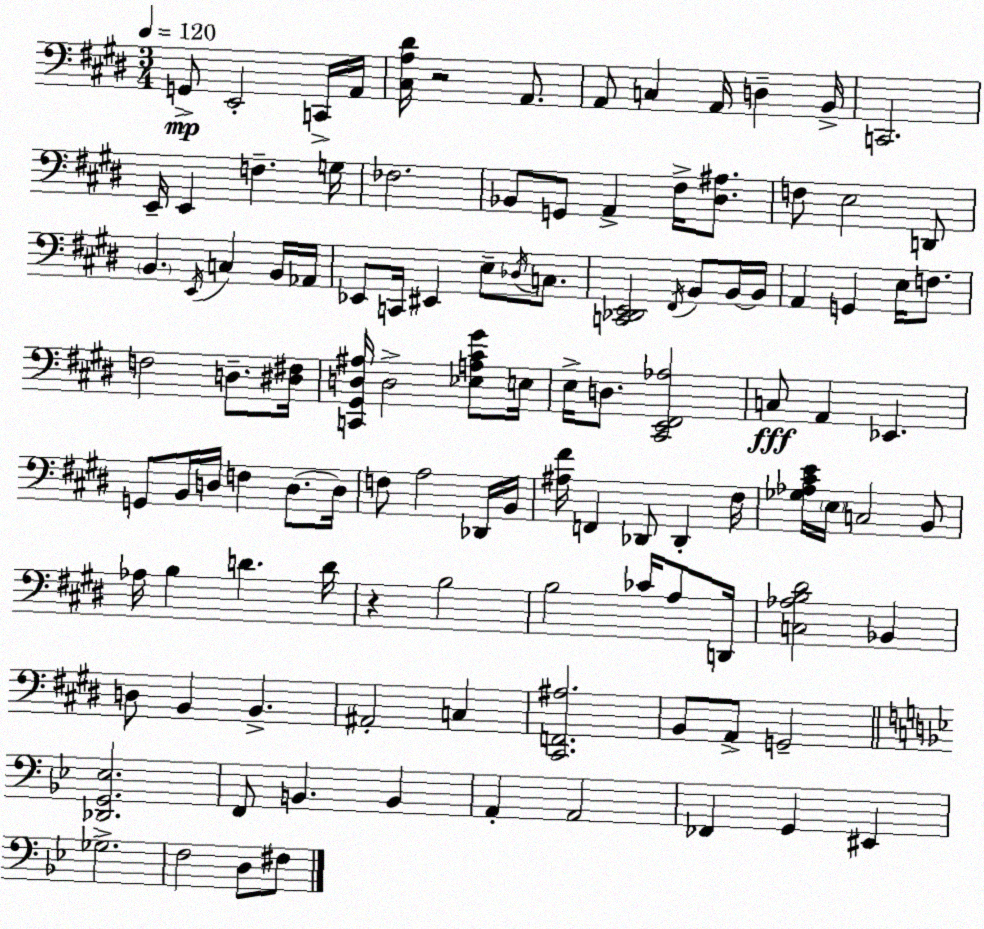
X:1
T:
M:3/4
L:1/8
Q:1/4=120
K:E clef=bass
!mp!!accent!=G,, .E,,4 !accent!=C,,/2 A,,/2 | [C,A,D]/2 z4 A,,3/2 | A,, =C,2 A,,/2 !tenuto!=D,2 !accent!B,,/2 | =C,,6 |
!tenuto!E,,/2 E,,2 !tenuto!=F,3 =G,/2 | _F,6 | _B,, =G,, !accent!A,,2 !accent!F,/2 [D,^A,]3/2 | =F, E,4 =D,, |
B,,3 {/E,,/2} =C,2 B,,/2 _A,,/2 | _E,, =C,,/2 ^E,,2 !tenuto!=E, {/_D,/2} =C,3/2 | [=C,,_D,,E,,]4 {/F,,/2} B,, B,,/2- B,,/2 | A,,2 =G,,2 E,/2 =F,3/2 |
=F,4 !tenuto!=D,3/2 [^D,^F,]/2 | [=C,,G,,=D,^A,]/2 !accent!=D,4 [_E,=A,^CG] =E,/2 | !accent!E,/2 =D,3/2 [C,,E,,F,,_A,]4 | !fff!=C, A,,2 _E,,3 |
=G,, B,,/2 =D,/2 =F,2 =D,3/2- =D,/2 | =F, A,4 _D,,/2 B,,/2 | [^A,F]/2 =F,,2 _D,, ._D,,2 ^F,/2 | [_G,_A,CE]/2 E,/2 =C,4 B,, |
_A,/2 B,2 =D3 =D/2 | z2 B,4 | B,4 _C/2 A, =D,,/2 | [=C,_A,B,D]4 _B,,2 |
=D, B,,2 !accent!B,,3 | .^A,,4 =C,2 | [C,,=F,,^A,]6 | B,, !accent!A,, !tenuto!=G,,4 ||
K:Bb clef=bass
[_D,,G,,E,]6 | F,, =B,,3 =B,,2 | .A,,2 A,,4 | _F,,2 G,,2 ^E,,2 |
!accent!_G,6 | F,4 D, ^F, |]